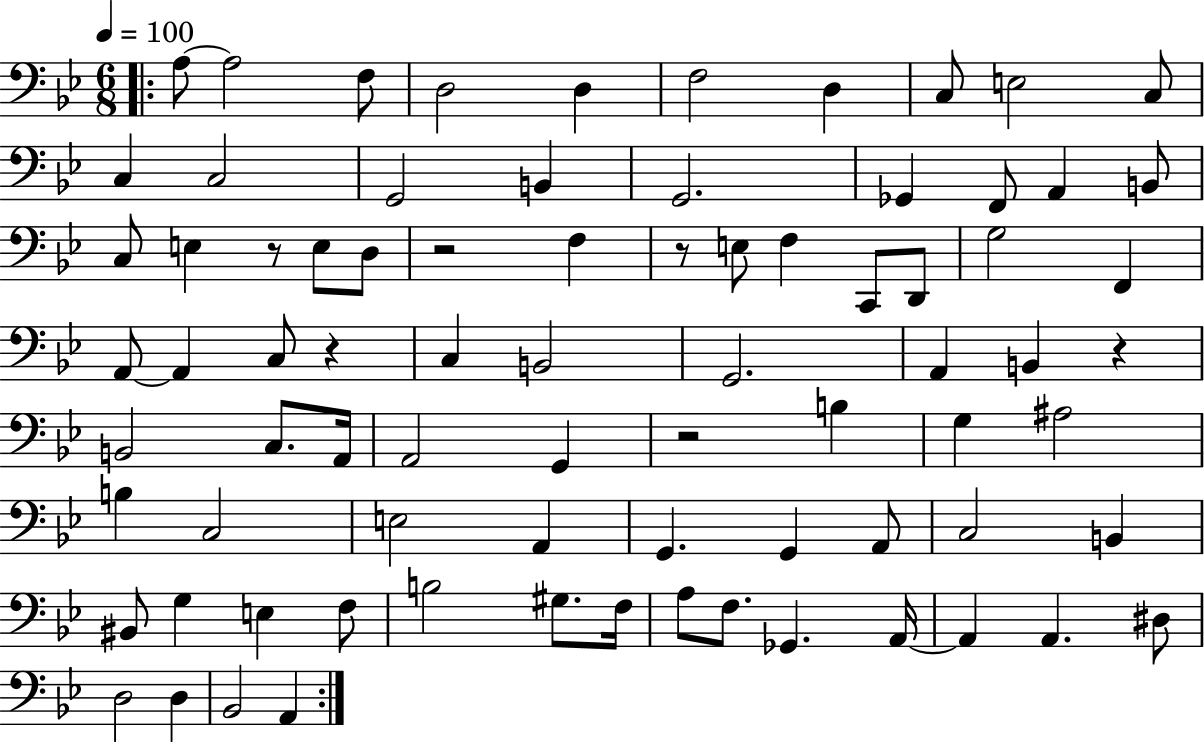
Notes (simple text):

A3/e A3/h F3/e D3/h D3/q F3/h D3/q C3/e E3/h C3/e C3/q C3/h G2/h B2/q G2/h. Gb2/q F2/e A2/q B2/e C3/e E3/q R/e E3/e D3/e R/h F3/q R/e E3/e F3/q C2/e D2/e G3/h F2/q A2/e A2/q C3/e R/q C3/q B2/h G2/h. A2/q B2/q R/q B2/h C3/e. A2/s A2/h G2/q R/h B3/q G3/q A#3/h B3/q C3/h E3/h A2/q G2/q. G2/q A2/e C3/h B2/q B#2/e G3/q E3/q F3/e B3/h G#3/e. F3/s A3/e F3/e. Gb2/q. A2/s A2/q A2/q. D#3/e D3/h D3/q Bb2/h A2/q